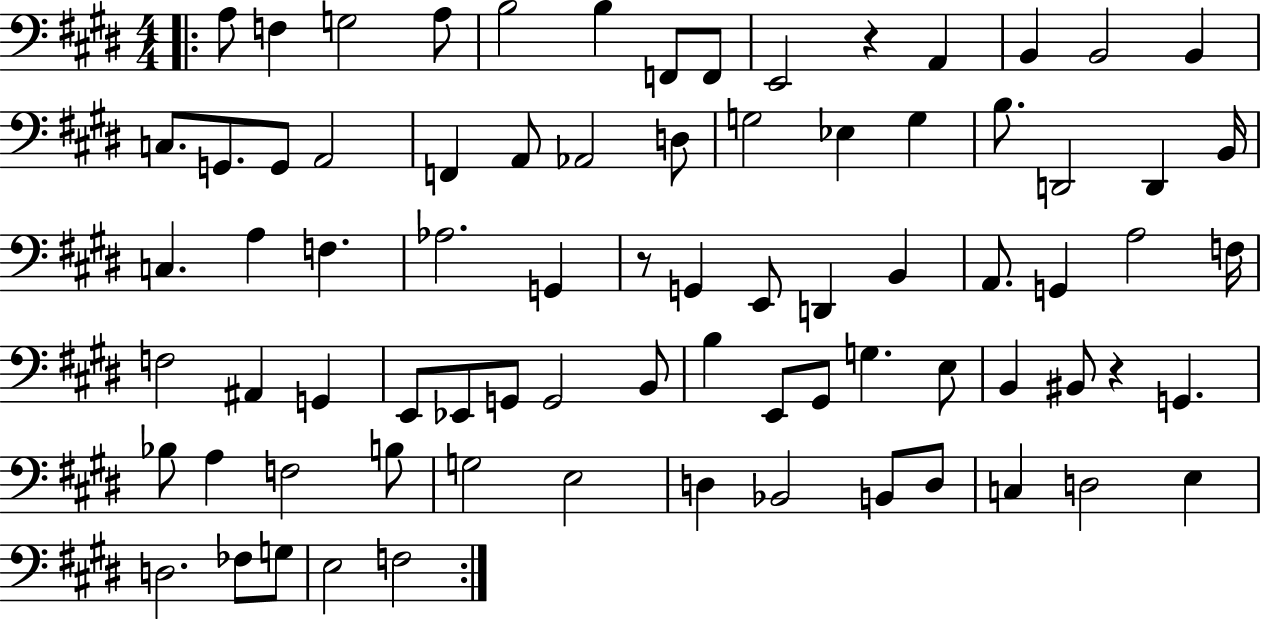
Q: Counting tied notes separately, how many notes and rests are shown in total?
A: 78